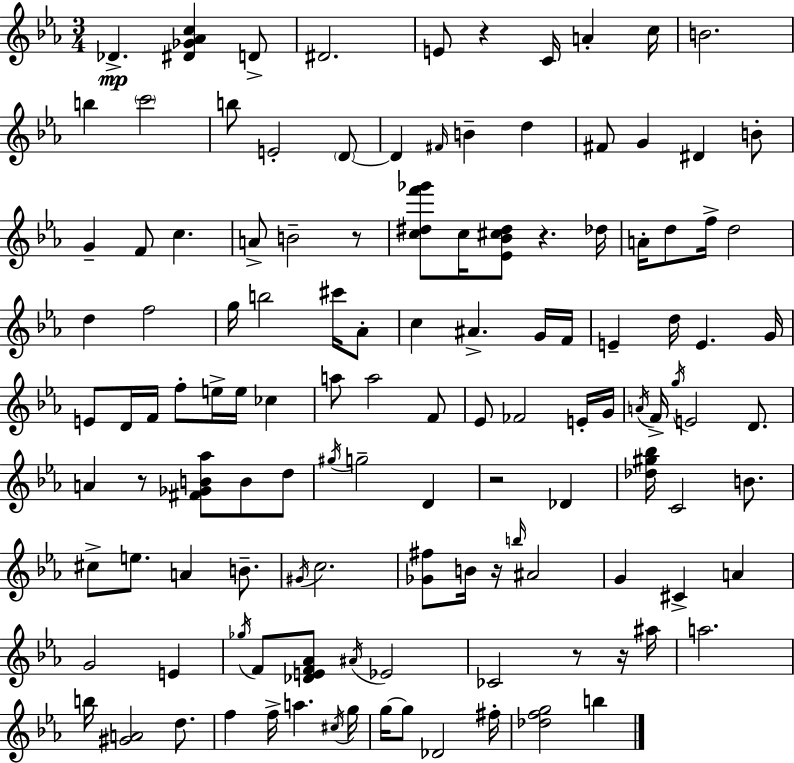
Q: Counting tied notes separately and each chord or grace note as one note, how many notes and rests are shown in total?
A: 124